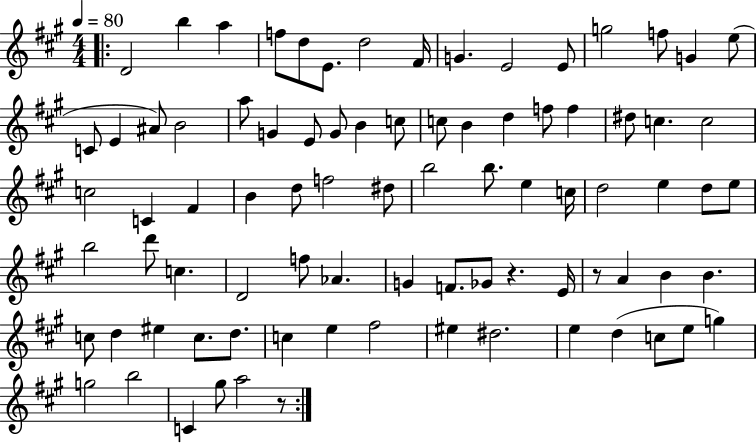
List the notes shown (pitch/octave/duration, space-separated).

D4/h B5/q A5/q F5/e D5/e E4/e. D5/h F#4/s G4/q. E4/h E4/e G5/h F5/e G4/q E5/e C4/e E4/q A#4/e B4/h A5/e G4/q E4/e G4/e B4/q C5/e C5/e B4/q D5/q F5/e F5/q D#5/e C5/q. C5/h C5/h C4/q F#4/q B4/q D5/e F5/h D#5/e B5/h B5/e. E5/q C5/s D5/h E5/q D5/e E5/e B5/h D6/e C5/q. D4/h F5/e Ab4/q. G4/q F4/e. Gb4/e R/q. E4/s R/e A4/q B4/q B4/q. C5/e D5/q E#5/q C5/e. D5/e. C5/q E5/q F#5/h E#5/q D#5/h. E5/q D5/q C5/e E5/e G5/q G5/h B5/h C4/q G#5/e A5/h R/e